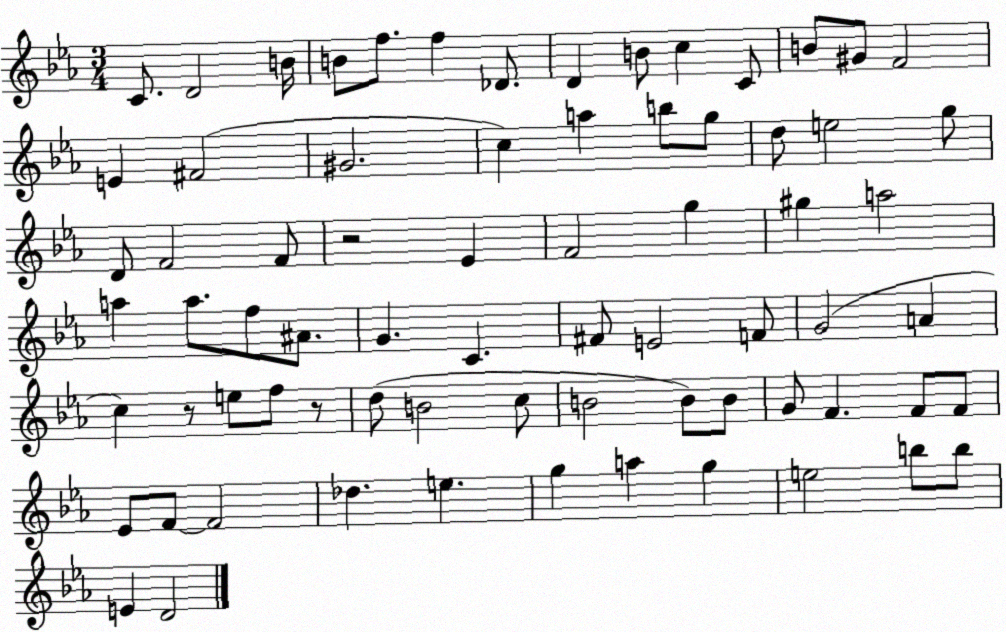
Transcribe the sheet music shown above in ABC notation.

X:1
T:
M:3/4
L:1/8
K:Eb
C3/2 D4 =B/2 | =B f3/2 f2 _D3/2 | D2 =B c2 C | =B ^G F4 |
=E2 (^F4 | ^G6 | c2) =a2 =b g | d =e4 g |
D F4 F | z4 E2 | F4 g2 | ^g2 =a4 |
=a2 =a3/2 f ^A3/2 | G3 C3 | ^F =E4 =F | (G4 =A2 |
c2) z =e f z | (d =B4 c | =B4 =B) =B | G F3 F F |
E F- F4 | _d3 =e3 | g2 =a2 g2 | =e4 =b =b |
=E2 D4 |]